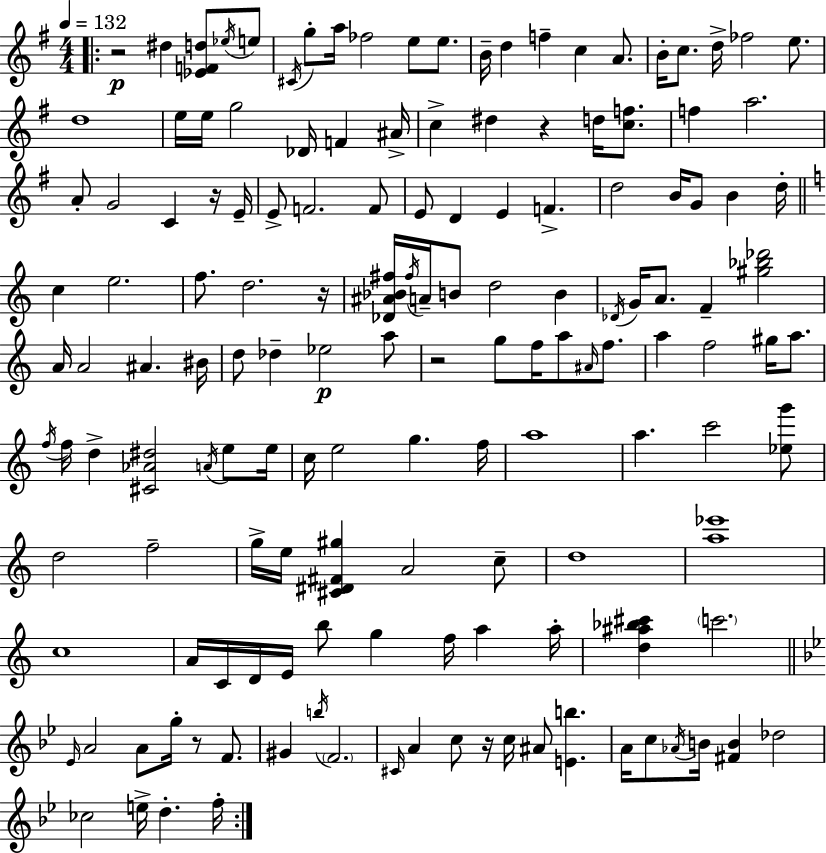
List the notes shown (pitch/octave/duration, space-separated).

R/h D#5/q [Eb4,F4,D5]/e {Eb5/s} E5/e {C#4/s} G5/e A5/s Fb5/h E5/e E5/e. B4/s D5/q F5/q C5/q A4/e. B4/s C5/e. D5/s Fb5/h E5/e. D5/w E5/s E5/s G5/h Db4/s F4/q A#4/s C5/q D#5/q R/q D5/s [C5,F5]/e. F5/q A5/h. A4/e G4/h C4/q R/s E4/s E4/e F4/h. F4/e E4/e D4/q E4/q F4/q. D5/h B4/s G4/e B4/q D5/s C5/q E5/h. F5/e. D5/h. R/s [Db4,A#4,Bb4,F#5]/s {F#5/s} A4/s B4/e D5/h B4/q {Db4/s} G4/s A4/e. F4/q [G#5,Bb5,Db6]/h A4/s A4/h A#4/q. B#4/s D5/e Db5/q Eb5/h A5/e R/h G5/e F5/s A5/e {A#4/s} F5/e. A5/q F5/h G#5/s A5/e. {F5/s} F5/s D5/q [C#4,Ab4,D#5]/h {A4/s} E5/e E5/s C5/s E5/h G5/q. F5/s A5/w A5/q. C6/h [Eb5,G6]/e D5/h F5/h G5/s E5/s [C#4,D#4,F#4,G#5]/q A4/h C5/e D5/w [A5,Eb6]/w C5/w A4/s C4/s D4/s E4/s B5/e G5/q F5/s A5/q A5/s [D5,A#5,Bb5,C#6]/q C6/h. {Eb4/s} A4/h A4/e G5/s R/e F4/e. G#4/q {B5/s} F4/h. {C#4/s} A4/q C5/e R/s C5/s A#4/e [E4,B5]/q. A4/s C5/e {Ab4/s} B4/s [F#4,B4]/q Db5/h Cb5/h E5/s D5/q. F5/s